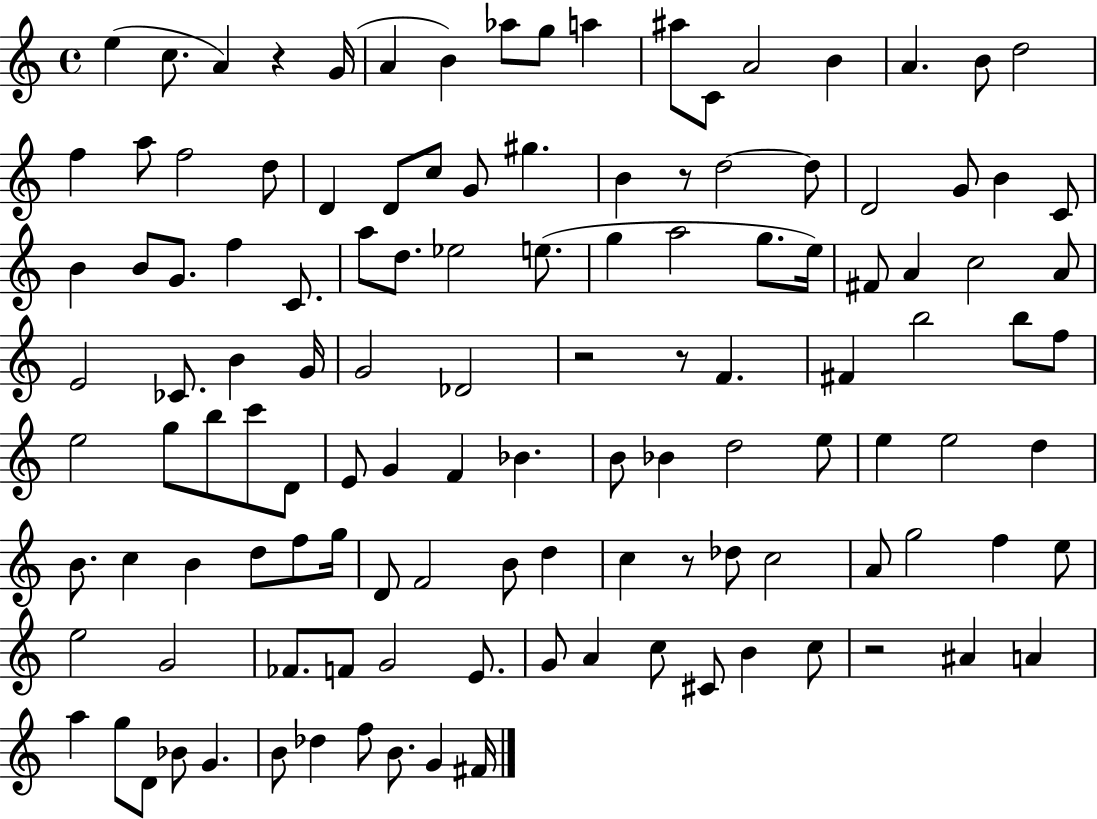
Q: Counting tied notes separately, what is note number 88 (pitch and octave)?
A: Db5